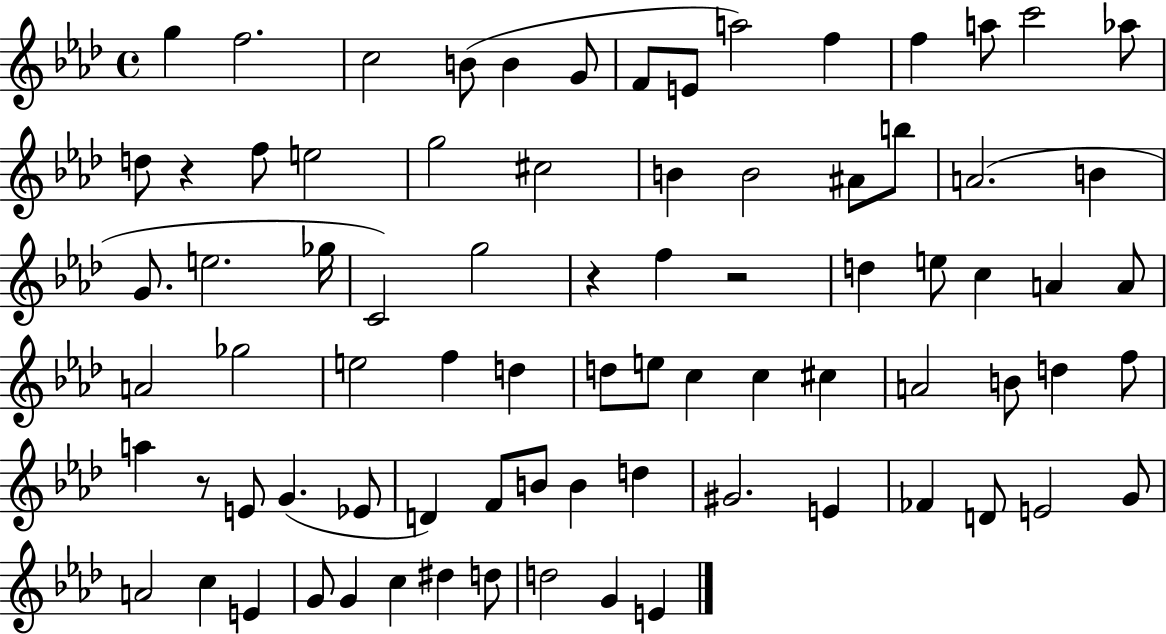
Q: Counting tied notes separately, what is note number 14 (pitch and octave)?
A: Ab5